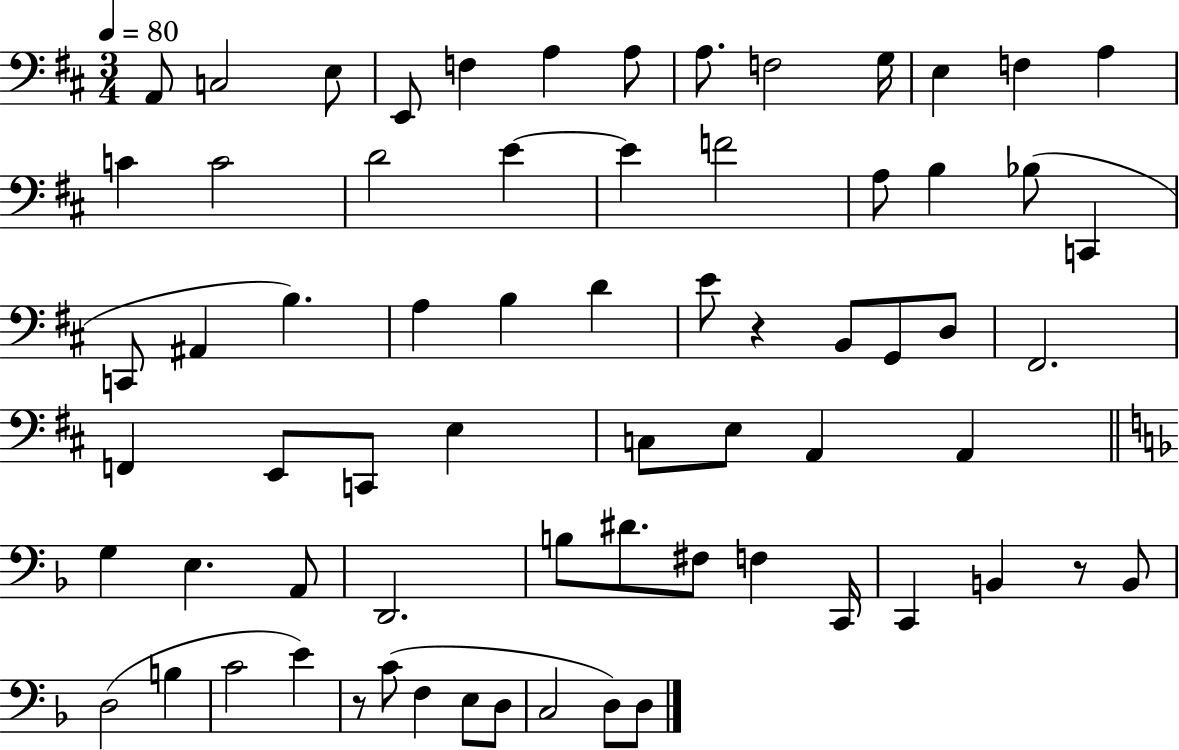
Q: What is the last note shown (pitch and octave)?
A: D3